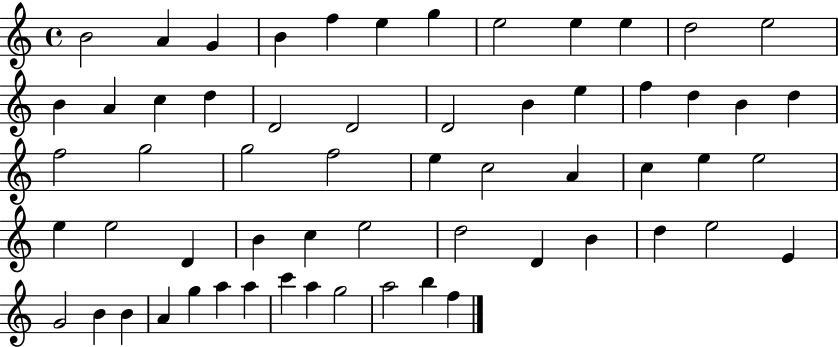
X:1
T:
M:C
L:1/8
K:C
B4 A2 G2 | B2 f2 e2 g2 | e4 e2 e2 | d4 e4 |
B2 A2 c2 d2 | D4 D4 | D4 B2 e2 | f2 d2 B2 d2 |
f4 g4 | g4 f4 | e2 c4 A2 | c2 e2 e4 |
e2 e4 D2 | B2 c2 e4 | d4 D2 B2 | d2 e4 E2 |
G4 B2 B2 | A2 g2 a2 a2 | c'2 a2 g4 | a4 b2 f2 |]